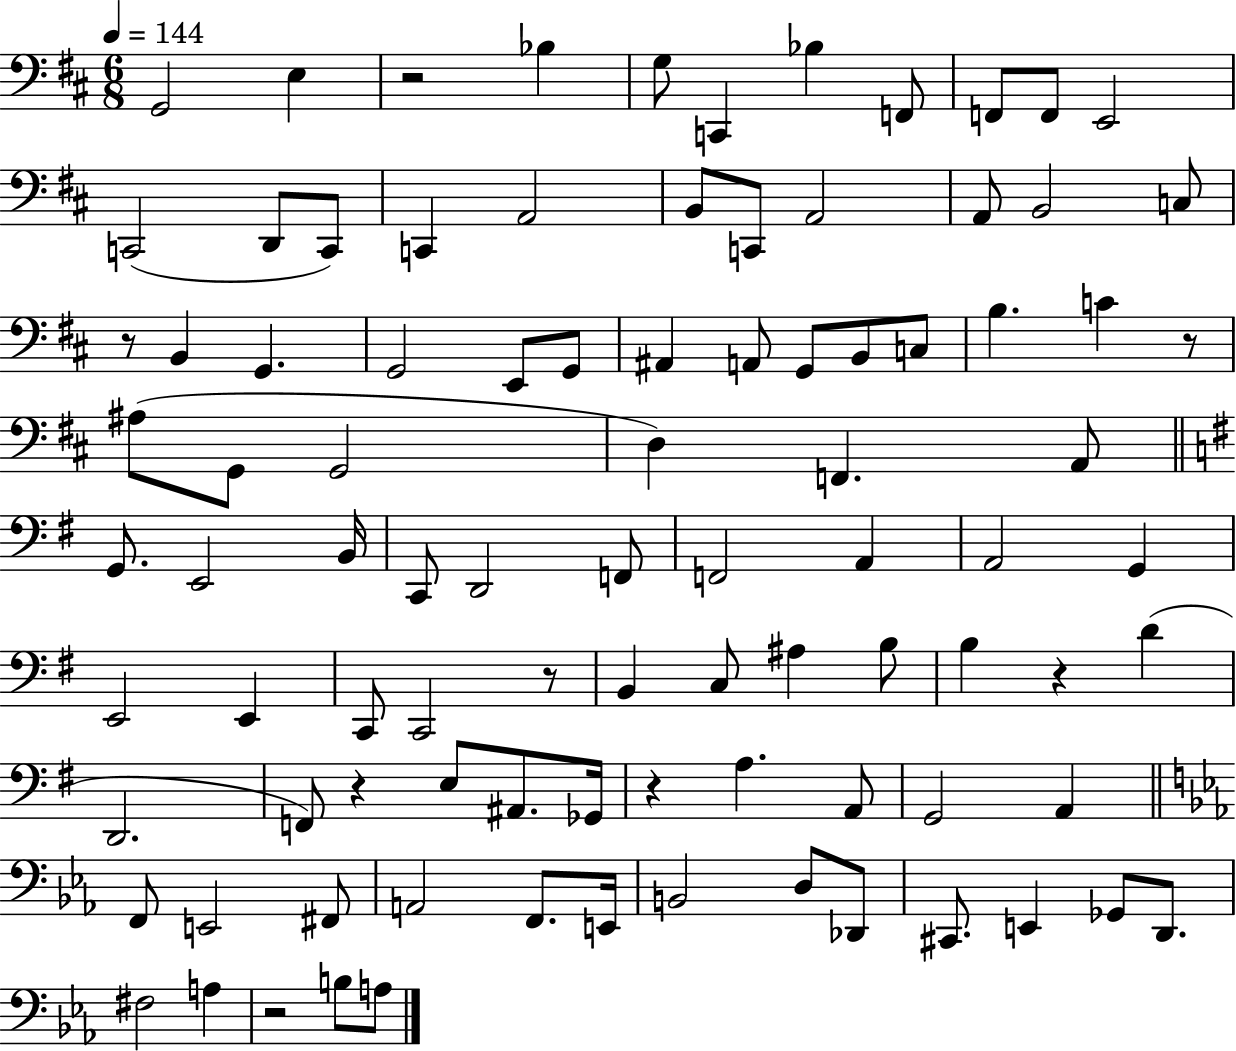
X:1
T:
M:6/8
L:1/8
Q:1/4=144
K:D clef=bass
G,,4 E,2 | z4 _B,2 | G, =C,,2 _B,2 =F,, | =F,, =F,, E,,4 |
(=C,,4 D,, =C,,) | =C,,2 A,,4 | B,, =C,, A,,4 | A,, B,,4 =C, |
z B,,2 G,,3 | G,,4 E,, G,, | ^A,,2 =A,, G,, B,, =C, | B,3 =C2 z |
(^A, G,, G,,4 | D,2) =F,,3 A,, ||
K:G clef=bass
G,,3/2 E,,4 B,,/2 | C,, D,,4 =F,, | =F,,4 A,,2 | A,,4 G,,2 |
E,,4 E,,2 | C,, C,,4 z | B,,2 C, ^A,2 B, | B,2 z2 (D2 |
D,,6 | =F,,) z2 E, ^A,,3/2 _G,,/2 | z2 A,3 A,, | G,,4 A,,2 ||
K:Eb clef=bass
F,, =E,,4 ^F,, | =A,,4 F,,3/2 =E,,/2 | =B,,4 D, _D,, | ^C,,3/2 =E,,2 _G,, D,,3/2 |
^F,4 =A,2 | z4 =B, =A, |]